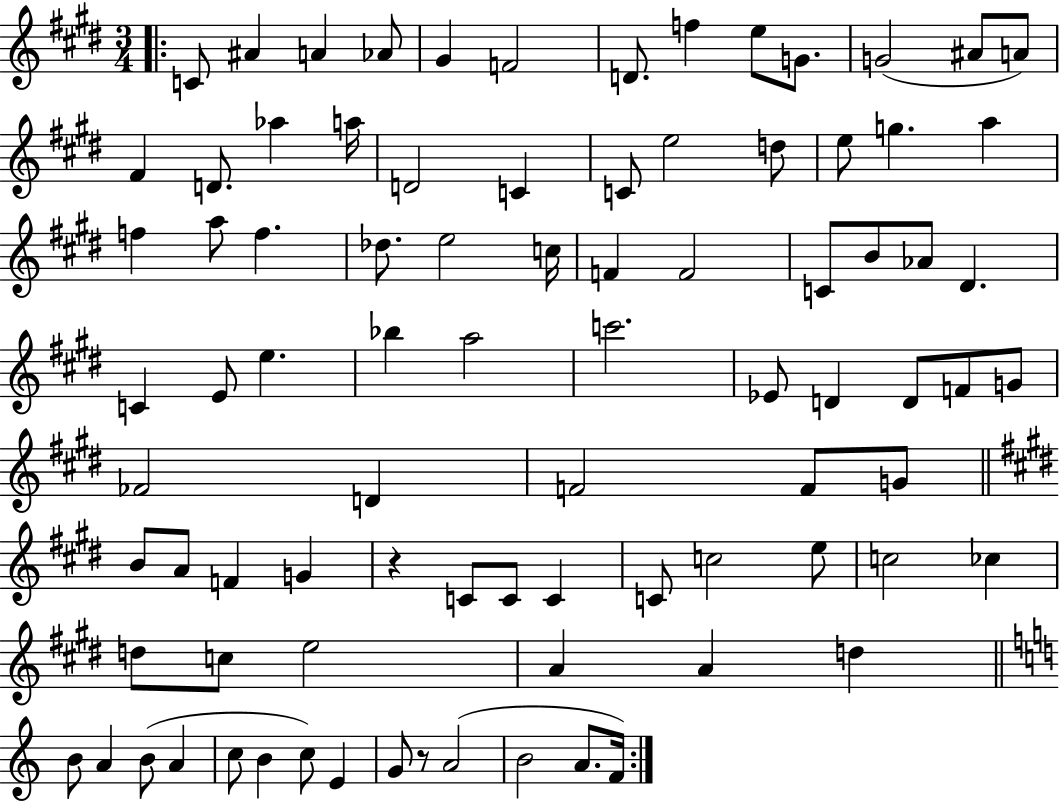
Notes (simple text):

C4/e A#4/q A4/q Ab4/e G#4/q F4/h D4/e. F5/q E5/e G4/e. G4/h A#4/e A4/e F#4/q D4/e. Ab5/q A5/s D4/h C4/q C4/e E5/h D5/e E5/e G5/q. A5/q F5/q A5/e F5/q. Db5/e. E5/h C5/s F4/q F4/h C4/e B4/e Ab4/e D#4/q. C4/q E4/e E5/q. Bb5/q A5/h C6/h. Eb4/e D4/q D4/e F4/e G4/e Fb4/h D4/q F4/h F4/e G4/e B4/e A4/e F4/q G4/q R/q C4/e C4/e C4/q C4/e C5/h E5/e C5/h Cb5/q D5/e C5/e E5/h A4/q A4/q D5/q B4/e A4/q B4/e A4/q C5/e B4/q C5/e E4/q G4/e R/e A4/h B4/h A4/e. F4/s